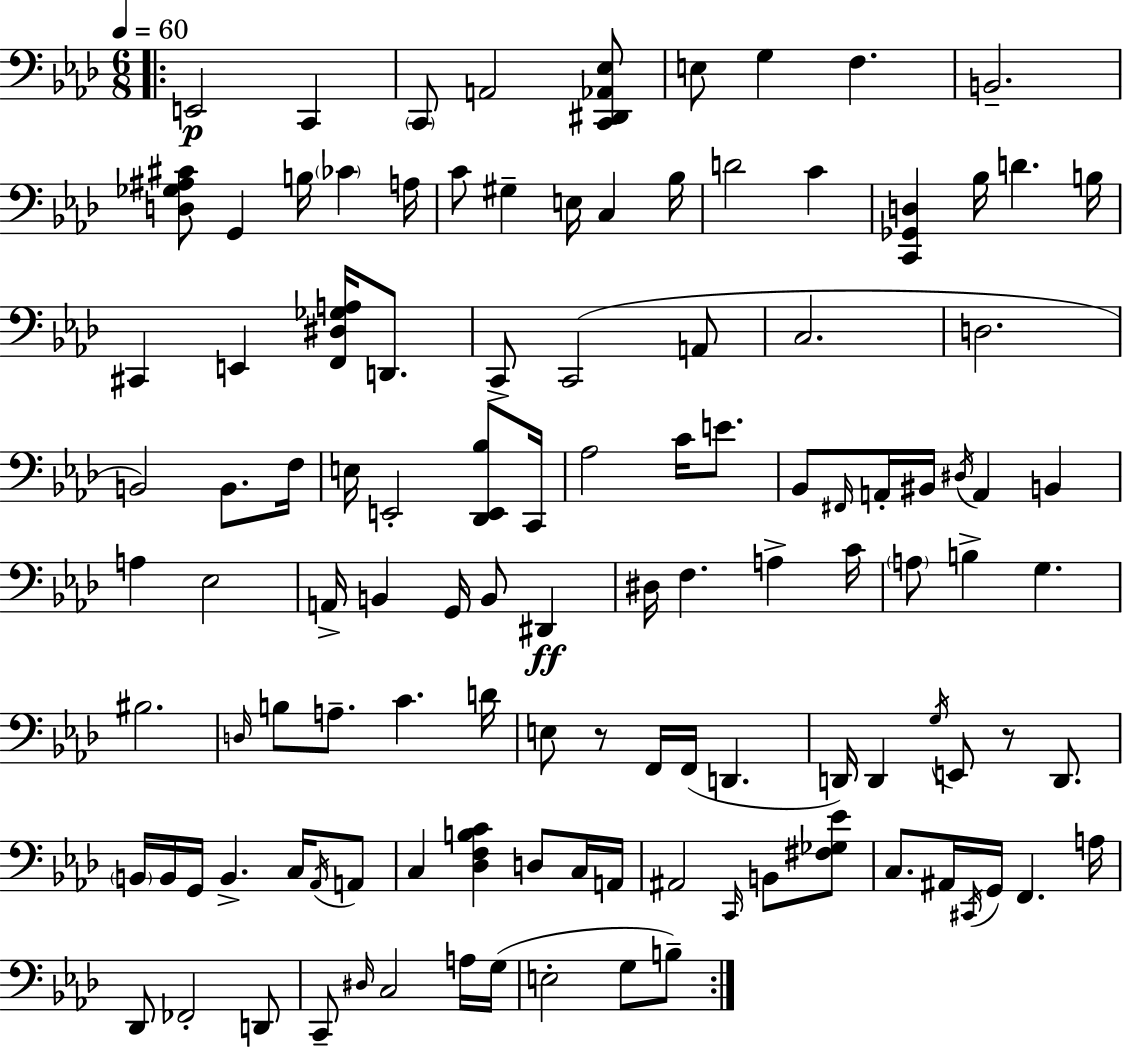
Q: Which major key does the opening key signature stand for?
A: Ab major